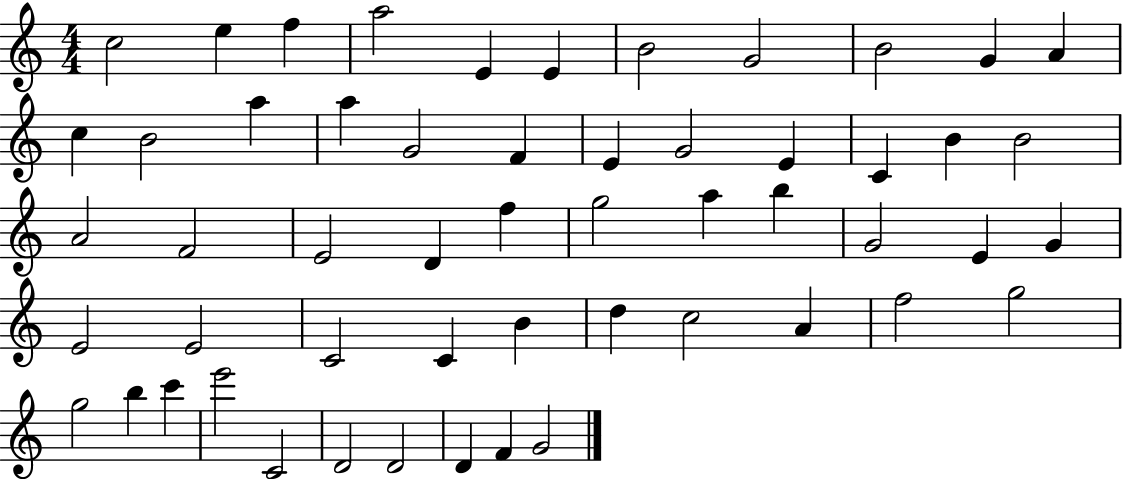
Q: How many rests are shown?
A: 0